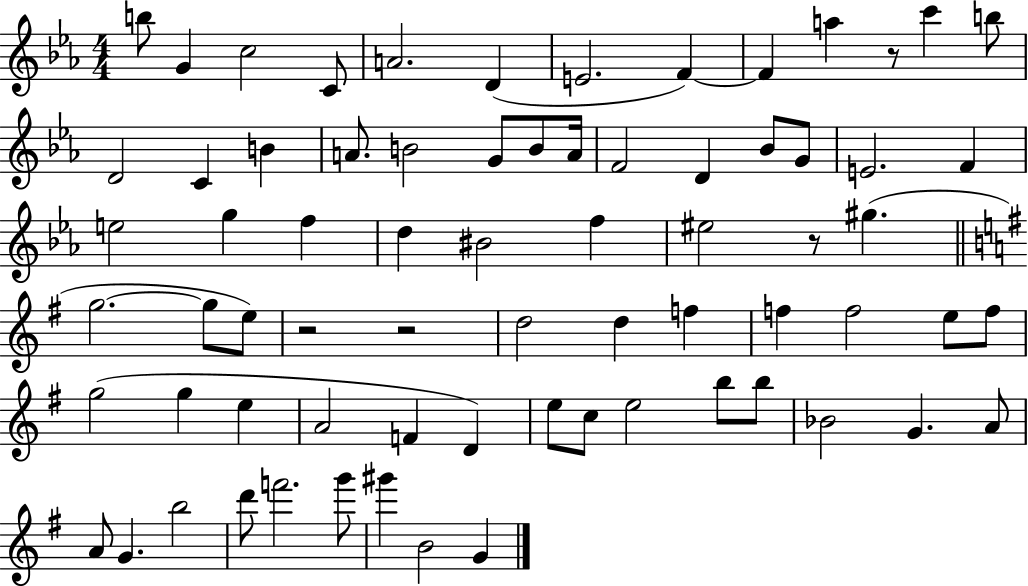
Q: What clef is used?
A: treble